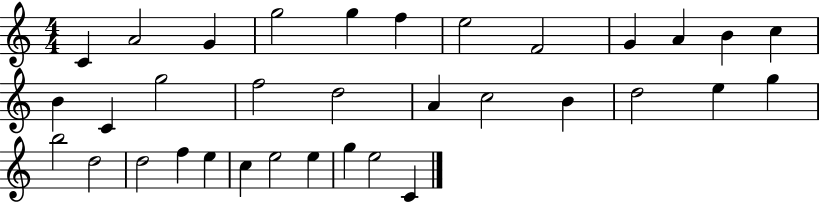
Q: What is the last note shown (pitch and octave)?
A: C4